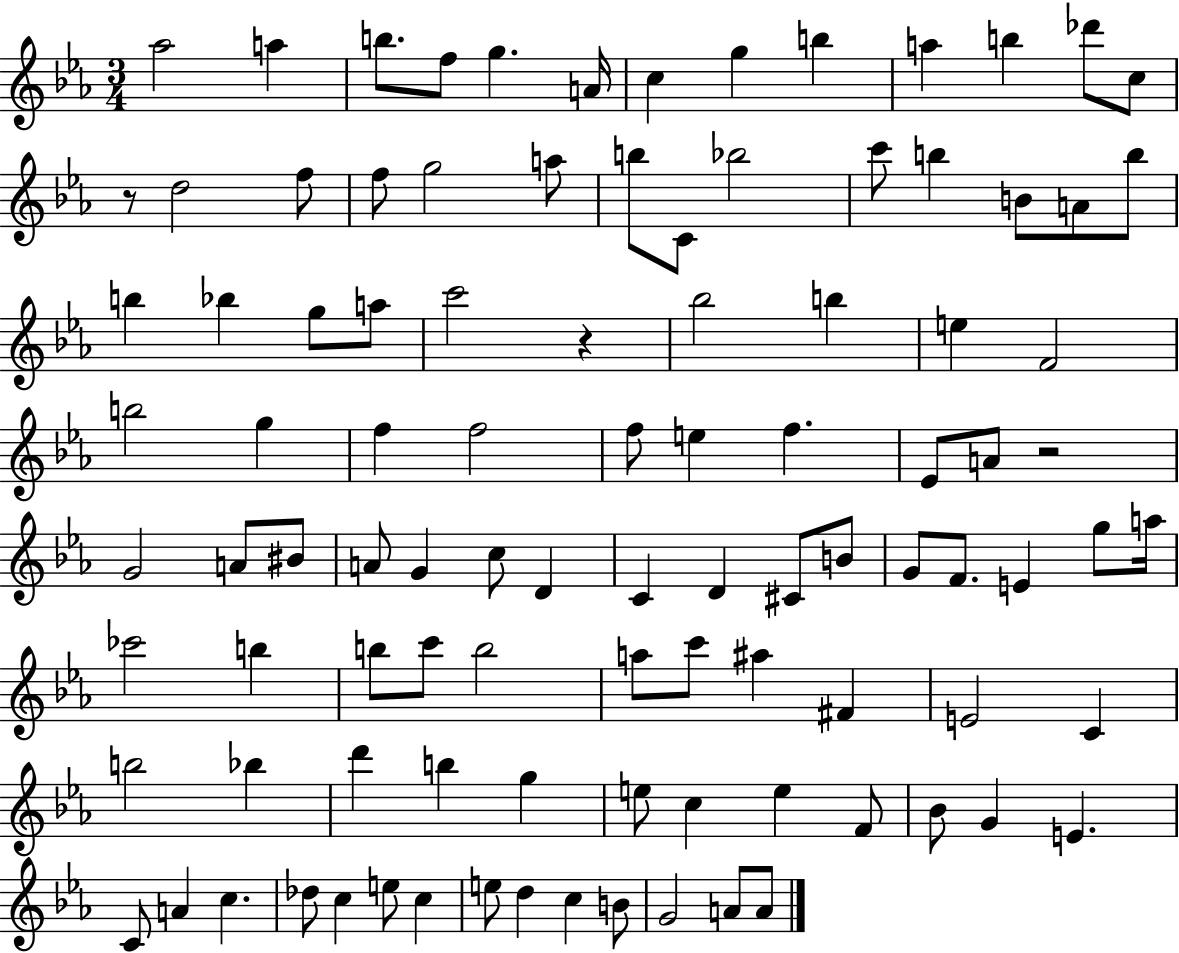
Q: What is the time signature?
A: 3/4